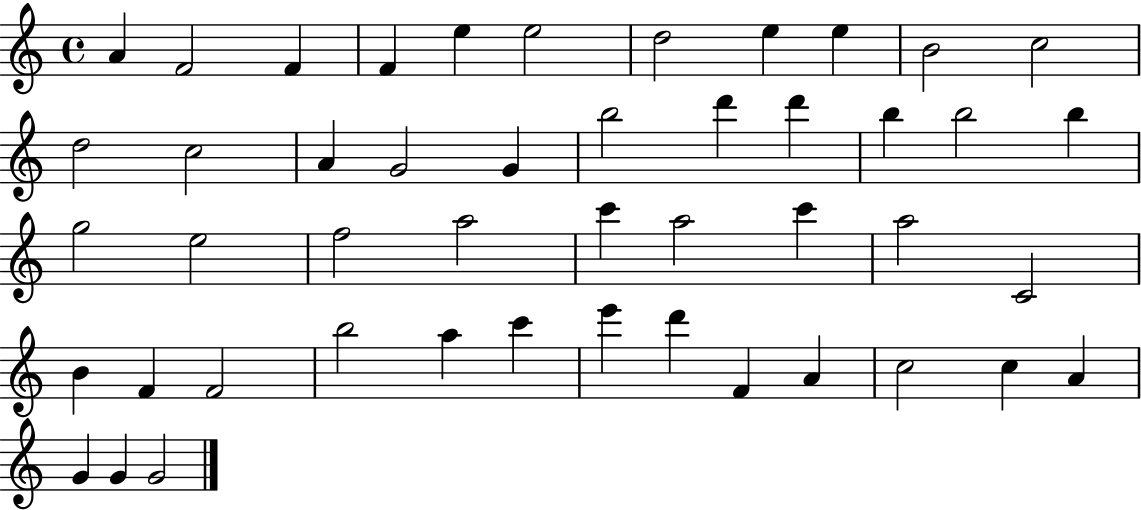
{
  \clef treble
  \time 4/4
  \defaultTimeSignature
  \key c \major
  a'4 f'2 f'4 | f'4 e''4 e''2 | d''2 e''4 e''4 | b'2 c''2 | \break d''2 c''2 | a'4 g'2 g'4 | b''2 d'''4 d'''4 | b''4 b''2 b''4 | \break g''2 e''2 | f''2 a''2 | c'''4 a''2 c'''4 | a''2 c'2 | \break b'4 f'4 f'2 | b''2 a''4 c'''4 | e'''4 d'''4 f'4 a'4 | c''2 c''4 a'4 | \break g'4 g'4 g'2 | \bar "|."
}